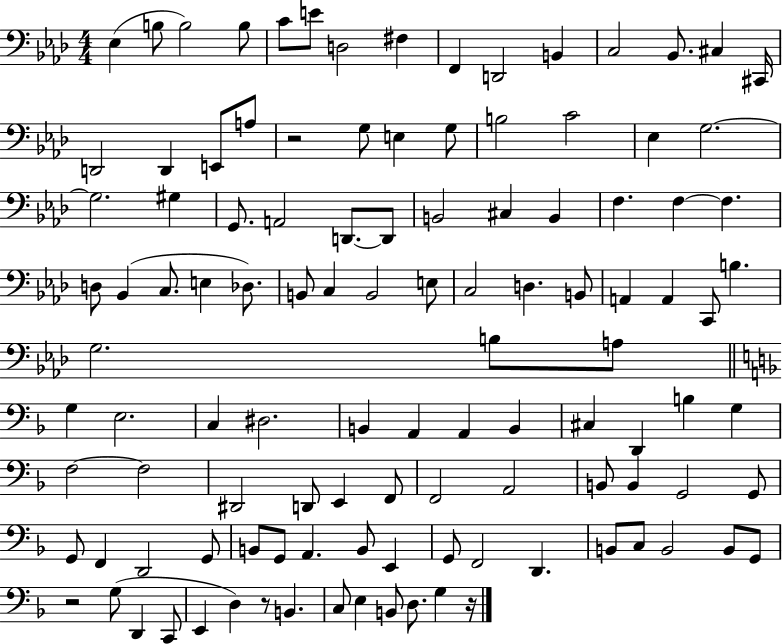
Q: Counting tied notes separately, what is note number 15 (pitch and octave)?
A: C#2